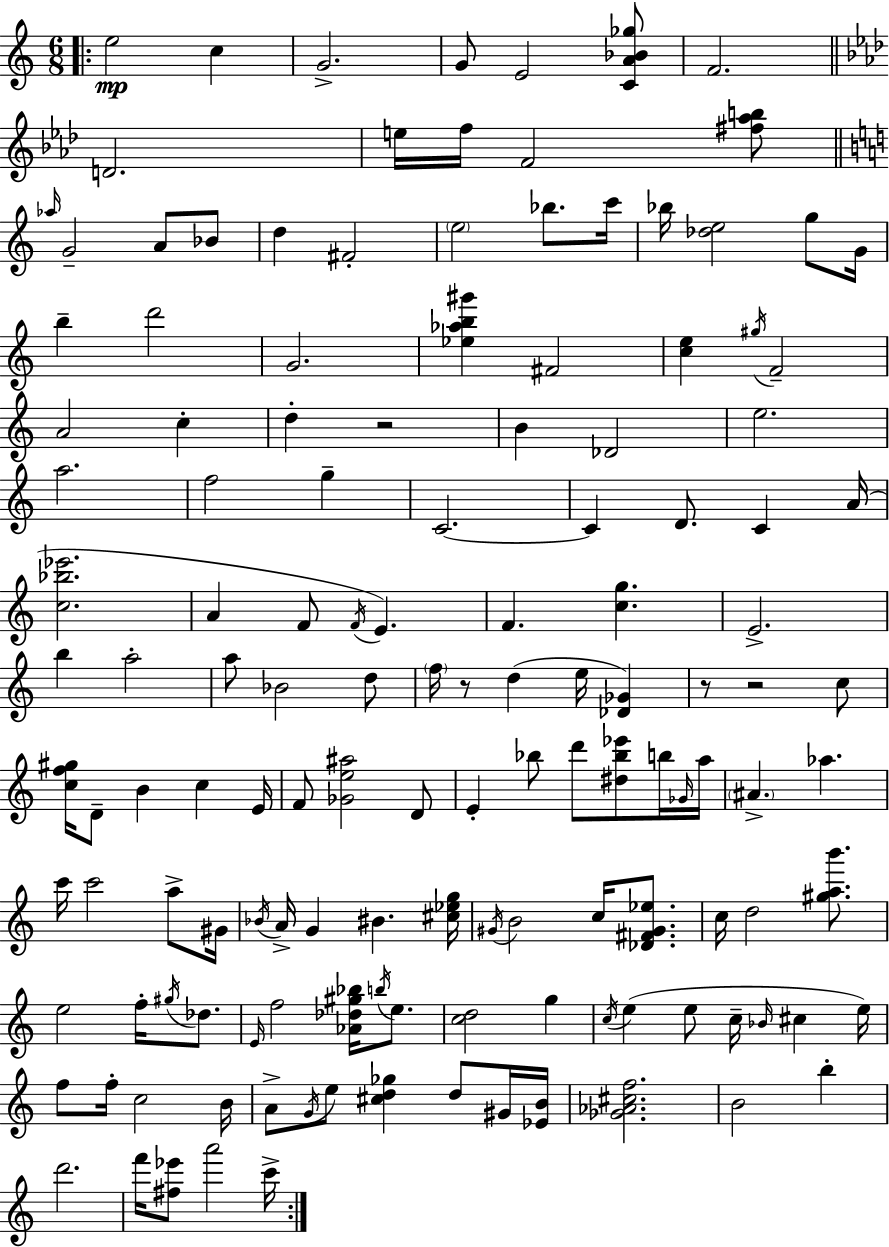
{
  \clef treble
  \numericTimeSignature
  \time 6/8
  \key a \minor
  \repeat volta 2 { \bar ".|:" e''2\mp c''4 | g'2.-> | g'8 e'2 <c' a' bes' ges''>8 | f'2. | \break \bar "||" \break \key aes \major d'2. | e''16 f''16 f'2 <fis'' aes'' b''>8 | \bar "||" \break \key c \major \grace { aes''16 } g'2-- a'8 bes'8 | d''4 fis'2-. | \parenthesize e''2 bes''8. c'''16 | bes''16 <des'' e''>2 g''8 g'16 | \break b''4-- d'''2 | g'2. | <ees'' aes'' b'' gis'''>4 fis'2 | <c'' e''>4 \acciaccatura { gis''16 } f'2-- | \break a'2 c''4-. | d''4-. r2 | b'4 des'2 | e''2. | \break a''2. | f''2 g''4-- | c'2.~ | c'4 d'8. c'4 a'16( | \break <c'' bes'' ees'''>2. | a'4 f'8 \acciaccatura { f'16 } e'4.) | f'4. <c'' g''>4. | e'2.-> | \break b''4 a''2-. | a''8 bes'2 d''8 | \parenthesize f''16 r8 d''4( e''16 <des' ges'>4) | r8 r2 c''8 | \break <c'' f'' gis''>16 d'8-- b'4 c''4 e'16 | f'8 <ges' e'' ais''>2 d'8 | e'4-. bes''8 d'''8 <dis'' bes'' ees'''>8 b''16 \grace { ges'16 } a''16 | \parenthesize ais'4.-> aes''4. | \break c'''16 c'''2 a''8-> gis'16 | \acciaccatura { bes'16 } a'16-> g'4 bis'4. <cis'' ees'' g''>16 | \acciaccatura { gis'16 } b'2 c''16 <des' fis' gis' ees''>8. | c''16 d''2 <gis'' a'' b'''>8. | \break e''2 f''16-. \acciaccatura { gis''16 } des''8. | \grace { e'16 } f''2 <aes' des'' gis'' bes''>16 \acciaccatura { b''16 } e''8. | <c'' d''>2 g''4 | \acciaccatura { c''16 } e''4( e''8 c''16-- \grace { bes'16 } cis''4 e''16) | \break f''8 f''16-. c''2 b'16 | a'8-> \acciaccatura { g'16 } e''8 <cis'' d'' ges''>4 d''8 gis'16 <ees' b'>16 | <ges' aes' cis'' f''>2. | b'2 b''4-. | \break d'''2. | f'''16 <fis'' ees'''>8 a'''2 c'''16-> | }
}